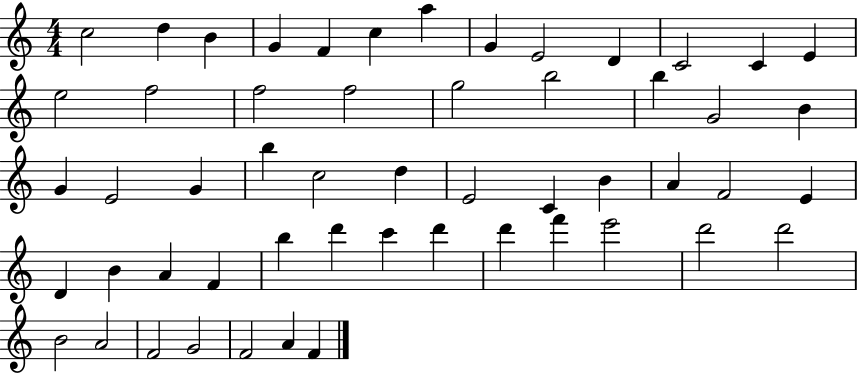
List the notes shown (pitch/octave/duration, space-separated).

C5/h D5/q B4/q G4/q F4/q C5/q A5/q G4/q E4/h D4/q C4/h C4/q E4/q E5/h F5/h F5/h F5/h G5/h B5/h B5/q G4/h B4/q G4/q E4/h G4/q B5/q C5/h D5/q E4/h C4/q B4/q A4/q F4/h E4/q D4/q B4/q A4/q F4/q B5/q D6/q C6/q D6/q D6/q F6/q E6/h D6/h D6/h B4/h A4/h F4/h G4/h F4/h A4/q F4/q